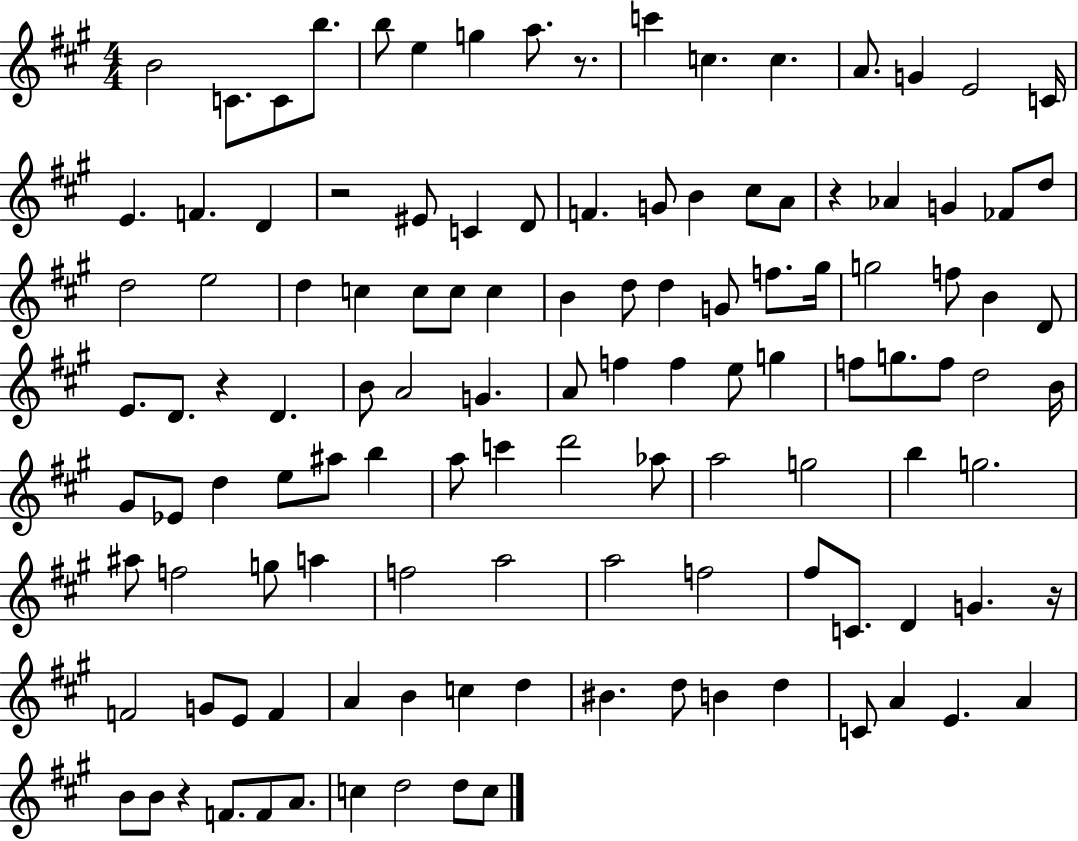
X:1
T:
M:4/4
L:1/8
K:A
B4 =C3/2 =C b3/2 | b e2 =g2 a3/2 z3/2 | =c'2 =c3 =c3 | A3/2 =G2 E4 =C/2 |
E3 =F3 D2 | z4 ^E =C2 D | =F3 =G B2 c A | z2 _A2 =G2 _F d |
d4 e4 | d2 =c2 =c =c =c2 | B2 d d2 =G =f3/2 ^g/2 | =g4 =f B2 D |
E3/2 D3/2 z2 D3 | B A4 =G3 | A =f2 =f2 e =g2 | =f =g3/2 =f d4 B/2 |
G _E d2 =e ^a b2 | a =c'2 d'4 _a | a4 =g4 | b2 =g6 |
^a =f4 =g =a2 | =f4 a4 | a4 =f4 | f =C3/2 D2 =G3 z/2 |
=F4 =G E =F2 | A2 B2 =c2 d2 | ^B3 d =B2 d2 | =C A2 E3 A2 |
B B z2 =F3/2 =F A3/2 | =c2 d4 d =c |]